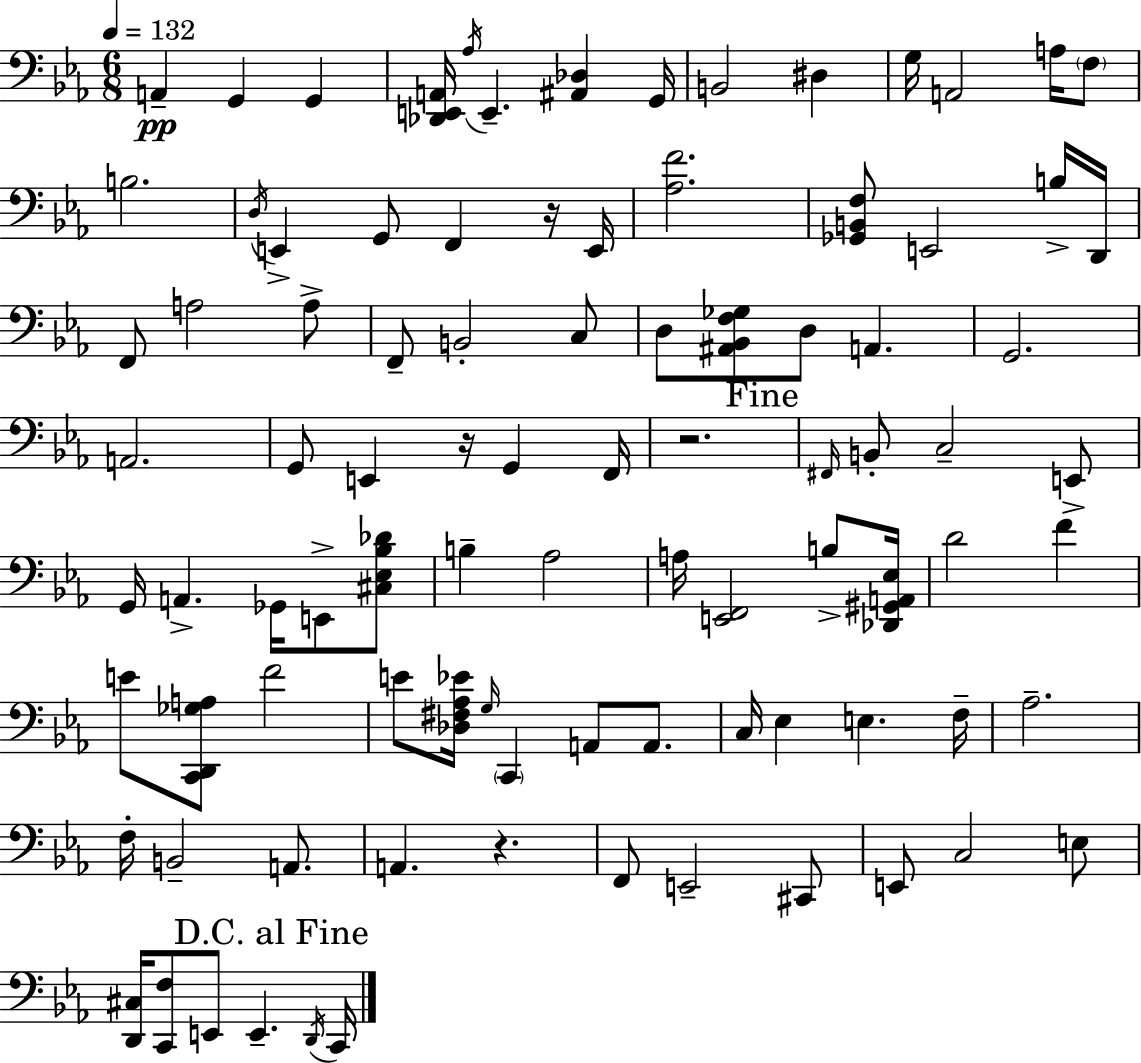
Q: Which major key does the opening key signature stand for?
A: Eb major